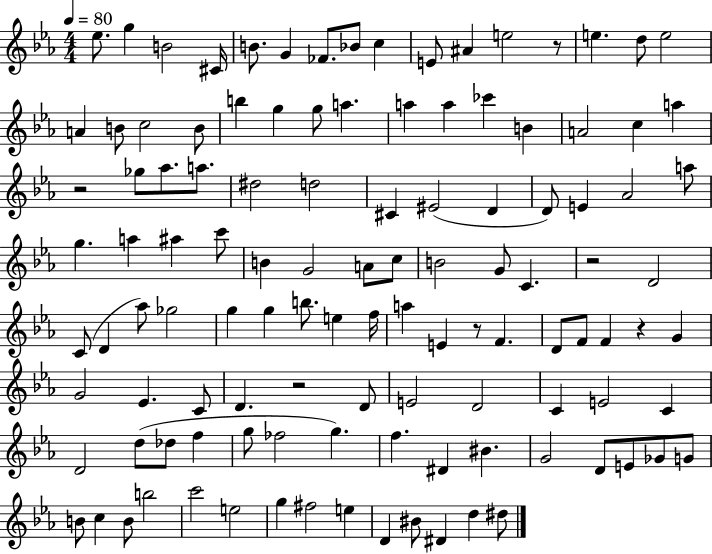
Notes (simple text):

Eb5/e. G5/q B4/h C#4/s B4/e. G4/q Fb4/e. Bb4/e C5/q E4/e A#4/q E5/h R/e E5/q. D5/e E5/h A4/q B4/e C5/h B4/e B5/q G5/q G5/e A5/q. A5/q A5/q Cb6/q B4/q A4/h C5/q A5/q R/h Gb5/e Ab5/e. A5/e. D#5/h D5/h C#4/q E#4/h D4/q D4/e E4/q Ab4/h A5/e G5/q. A5/q A#5/q C6/e B4/q G4/h A4/e C5/e B4/h G4/e C4/q. R/h D4/h C4/e D4/q Ab5/e Gb5/h G5/q G5/q B5/e. E5/q F5/s A5/q E4/q R/e F4/q. D4/e F4/e F4/q R/q G4/q G4/h Eb4/q. C4/e D4/q. R/h D4/e E4/h D4/h C4/q E4/h C4/q D4/h D5/e Db5/e F5/q G5/e Fb5/h G5/q. F5/q. D#4/q B#4/q. G4/h D4/e E4/e Gb4/e G4/e B4/e C5/q B4/e B5/h C6/h E5/h G5/q F#5/h E5/q D4/q B#4/e D#4/q D5/q D#5/e